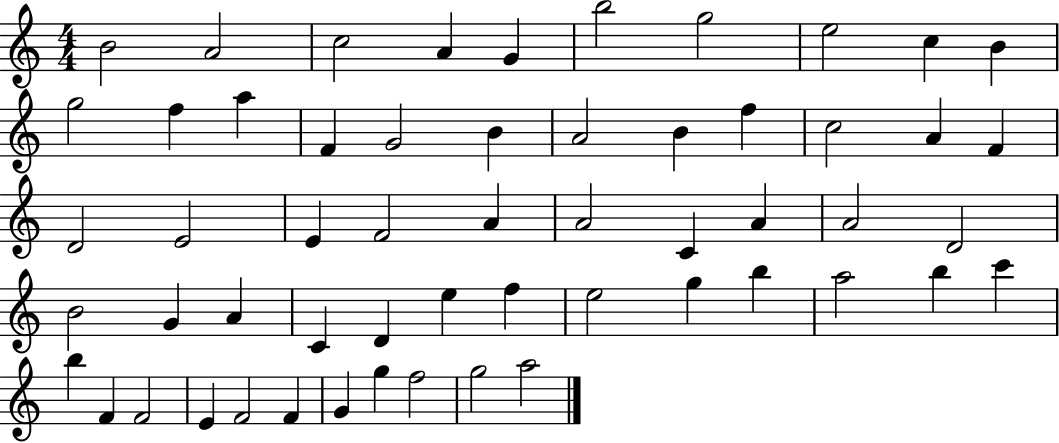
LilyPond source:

{
  \clef treble
  \numericTimeSignature
  \time 4/4
  \key c \major
  b'2 a'2 | c''2 a'4 g'4 | b''2 g''2 | e''2 c''4 b'4 | \break g''2 f''4 a''4 | f'4 g'2 b'4 | a'2 b'4 f''4 | c''2 a'4 f'4 | \break d'2 e'2 | e'4 f'2 a'4 | a'2 c'4 a'4 | a'2 d'2 | \break b'2 g'4 a'4 | c'4 d'4 e''4 f''4 | e''2 g''4 b''4 | a''2 b''4 c'''4 | \break b''4 f'4 f'2 | e'4 f'2 f'4 | g'4 g''4 f''2 | g''2 a''2 | \break \bar "|."
}